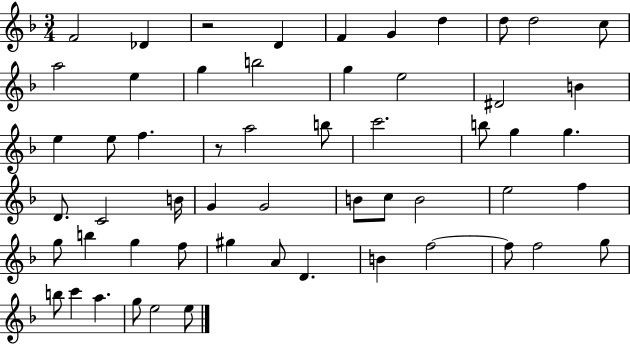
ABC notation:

X:1
T:
M:3/4
L:1/8
K:F
F4 _D2 | z4 D2 | F2 G2 d2 | d d4 c |
a4 e2 | g2 =b4 | g2 e4 | ^D4 =B2 |
e2 e f3 | z a4 =b | c'6 | =b g2 g3 |
D3/2 C4 =B/2 | G2 G4 | =B c =B4 | e4 f2 |
g =b2 g2 f | ^g2 A D3 | =B2 f4- | f f4 g |
=b c'2 a3 | g e4 e |]